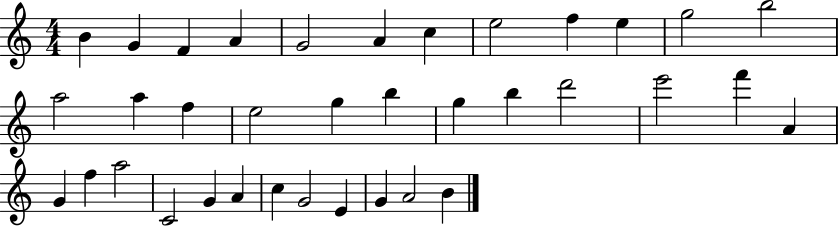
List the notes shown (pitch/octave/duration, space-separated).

B4/q G4/q F4/q A4/q G4/h A4/q C5/q E5/h F5/q E5/q G5/h B5/h A5/h A5/q F5/q E5/h G5/q B5/q G5/q B5/q D6/h E6/h F6/q A4/q G4/q F5/q A5/h C4/h G4/q A4/q C5/q G4/h E4/q G4/q A4/h B4/q